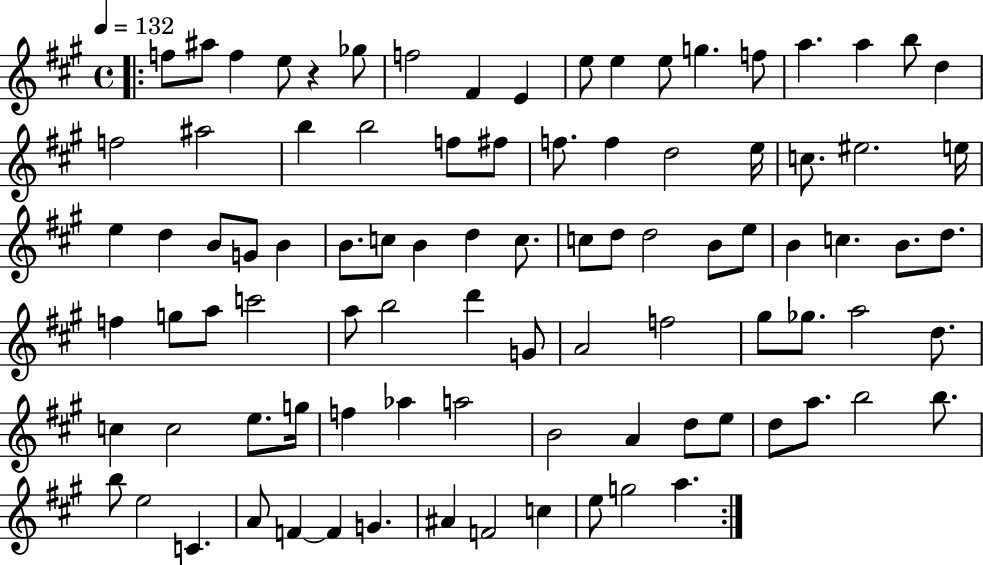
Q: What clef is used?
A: treble